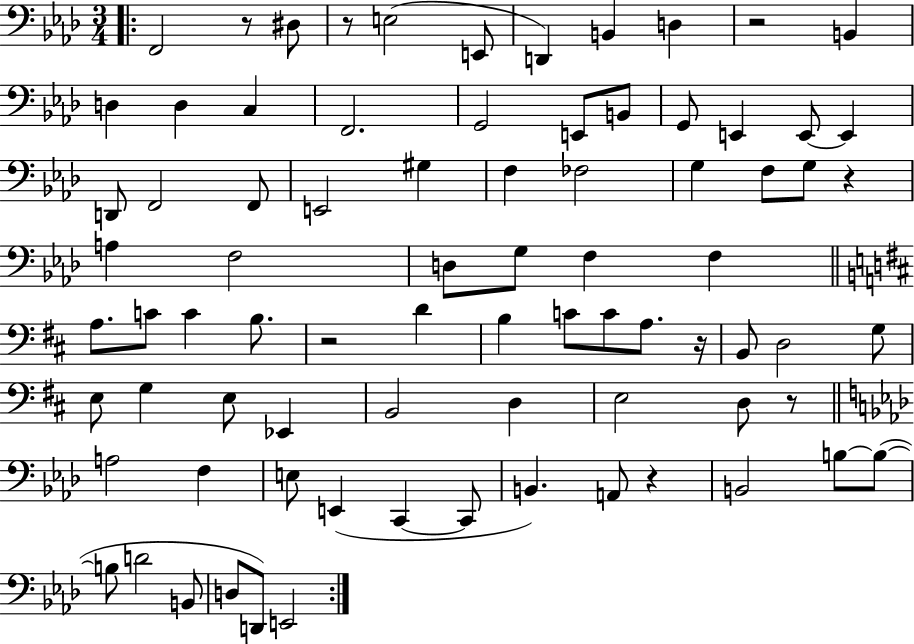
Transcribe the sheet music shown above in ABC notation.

X:1
T:
M:3/4
L:1/8
K:Ab clef=bass
|: F,,4 z ^D, | z (=E,4 =E,, | =D,,2) =B,,2 =D,2 | z4 =B,,2 |
=D,2 =D,2 C,2 | F,,6 | G,,4 =E,, =B,, | G,, =E,,2 =E,,- =E,,2 |
=D,, F,,4 F,, | =E,,4 ^G,2 | F,2 _F,4 | G,2 F, G, z2 |
=A,2 F,4 | =D, G, F,2 F,2 ||
K:Bm clef=bass
A,3/2 =C =C2 B,3/2 | z4 D2 | B,2 =C =C A,3/2 z/2 | B,, D,4 G, |
E, G,2 E, _E,,2 | B,,4 D,2 | E,4 D, z ||
K:Ab clef=bass
=A,4 F,2 | =E, (=E,,2 C,,2- C,, | =B,,3) =A,, z2 | =B,,4 =B,- (=B,- |
=B, =D4 =B,, | =D, =D,,) =E,,4 :|